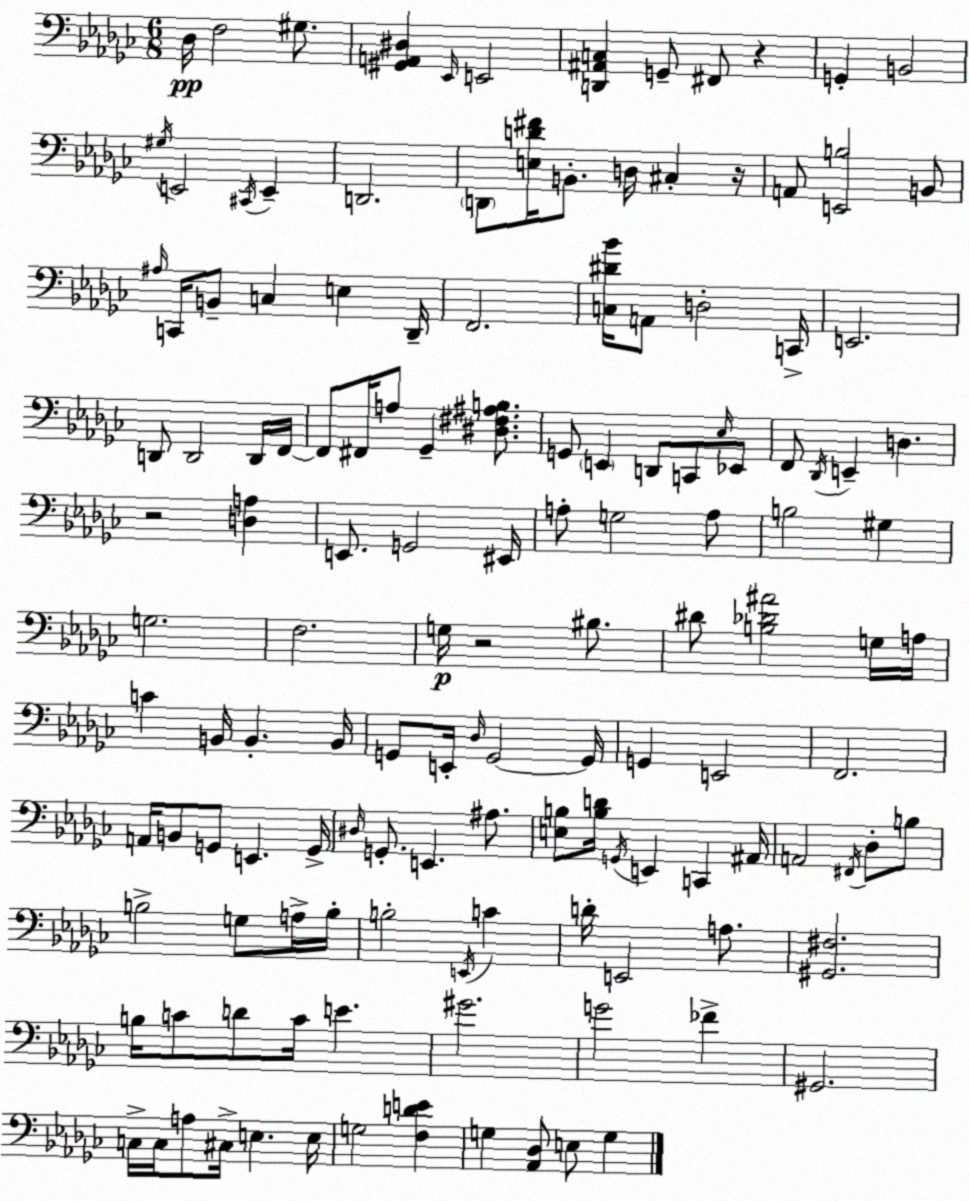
X:1
T:
M:6/8
L:1/8
K:Ebm clef=bass
!pp!D,/2 F,4 ^G,3/2 | [^G,,=A,,^D,]2 {E,,/2} =E,,4 | [=D,,^A,,=C,]2 !tenuto!=G,, ^F,, z2 | .=G,,2 =B,,4 |
{/^G,/2} =E,,4 {/^C,,/2} !tenuto!=E,,2 | =D,,6 | =D,, [=E,=D^F]/2 .=B,,3/2 =D,/2 .^C,2 z/2 | =A,, [=E,,=B,]4 =B,, |
{^A,/2} =C,,/2 !tenuto!=B,, =C,2 =E,2 !tenuto!D,,/2 | F,,6 | [=C,^DB]/2 =A,, .=D,4 !accent!=C,,/2 | =E,,6 |
=D,, =D,,4 =D,,/2 F,,/2- | F,, ^F,,/2 =A, !tenuto!G,,2 [^D,^F,^A,=B,]3/2 | =G,, =E,,2 =D,, =C,, {_E,/2} _E,, | F,, {/D,,/2} !tenuto!=E,,2 =D,3 |
z4 [=D,=A,]2 | =E,,3/2 =G,,4 ^E,,/2 | .=A, =G,4 =A, | =B,4 ^G,2 |
=G,6 | F,6 | !p!=G,/2 z4 ^B,3/2 | ^D [=B,_D^A]4 =G,/2 =A,/2 |
=C2 =B,,/2 .=B,,3 =B,,/2 | =G,, .=E,,/2 {D,/2} =G,,4- =G,,/2 | =G,,2 =E,,4 | F,,6 |
=A,,/2 =B,, =G,, =E,,3 !accent!=G,,/2 | {^D,/2} .=G,,3/2 =E,,3 ^A,3/2 | [=E,=B,] [=B,=D]/2 {/=G,,/2} =E,,2 =C,,2 ^A,,/2 | =A,,4 {/^F,,/2} .D, =B, |
!accent!=B,4 =G, !accent!=A,/2 .=B,/2 | .=B,4 {/=E,,/2} =C2 | .=D/2 =E,,4 =A,3/2 | [^G,,^F,]6 |
=B,/2 =C =D =C/2 =E3 | ^G6 | =G4 !accent!_F2 | ^G,,6 |
!accent!=C,/2 =C,/2 =A, !accent!^C,/2 =E,3 =E,/2 | =G,4 [F,=D=E]2 | =G,2 [A,,D,] =E, =G,2 |]